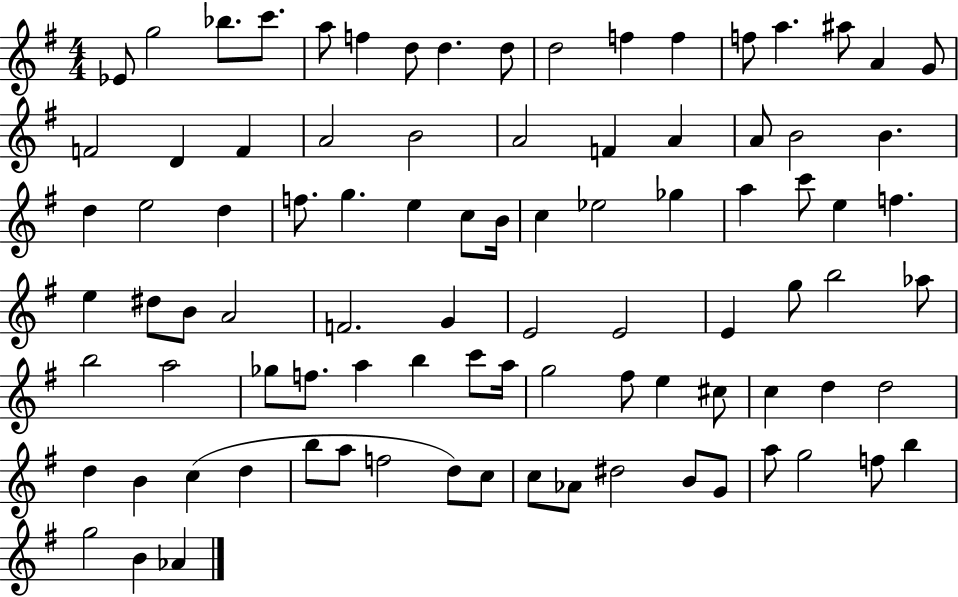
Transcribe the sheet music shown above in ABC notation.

X:1
T:
M:4/4
L:1/8
K:G
_E g4 _b3/2 c'3/2 | a =f2 d d3 d | d4 =f2 =f2 | =f a3 ^a =A2 G |
=F4 D2 =F2 | A4 B4 | A4 =F2 A2 | A B4 B3 |
d2 e4 d2 | =f3/2 g3 e2 c B/2 | c2 _e4 _g2 | a2 c' e2 =f3 |
e2 ^d B A4 | =F6 G2 | E4 E4 | E2 g b4 _a |
b4 a4 | _g =f3/2 a2 b2 c' a/2 | g4 f e2 ^c | c2 d2 d4 |
d2 B2 (c2 d2 | b a =f4 d) c | c _A ^d4 B G | a g4 =f b2 |
g4 B2 _A2 |]